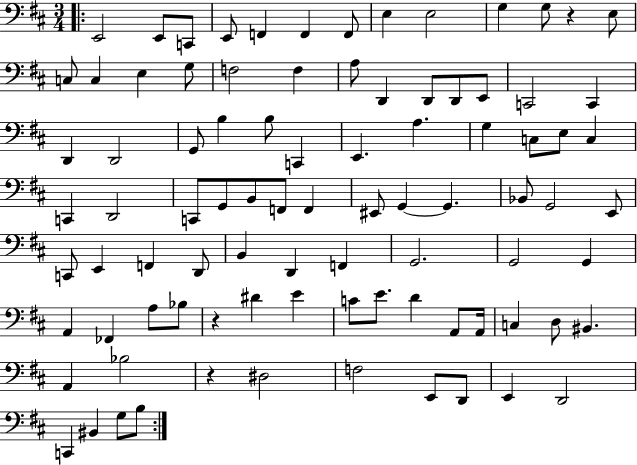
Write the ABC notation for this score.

X:1
T:
M:3/4
L:1/8
K:D clef=bass
|: E,,4 E,, =C,, | E,, =F,,2 =F,,2 =F,, | E,2 E,4 | G,2 G, z2 E, |
=C, =C,2 E,2 G, | =F,4 =F,2 | A, D,,2 D,, D,, E,, | =C,,4 =C,,2 |
D,,2 D,,4 | G,, B,2 B, =C,,2 | E,,3 A,3 | G,2 =C, E, =C,2 |
=C,,2 D,,4 | =C,, G,, B,, =F,, =F,,2 | ^E,, G,,2- G,,3 | _B,, G,,4 E,, |
=C,, E,,2 =F,,2 D,, | B,,2 D,,2 =F,,2 | G,,6 | G,,4 G,,2 |
A,,2 _F,,2 A, _B, | z2 ^D2 E2 | =C E3/2 D2 A,, A,,/2 | =C,2 D, ^B,,3 |
A,,2 _B,4 | z2 ^D,4 | =F,4 E,, D,, | E,,2 D,,4 |
=C,,2 ^B,,2 G, =B, :|